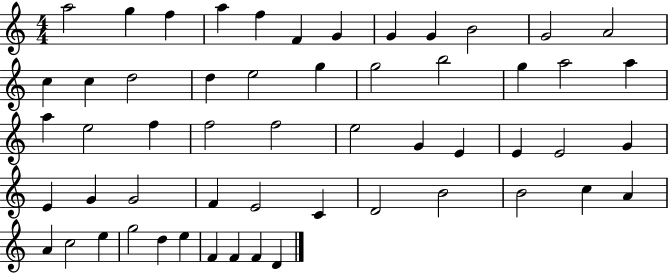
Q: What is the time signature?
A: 4/4